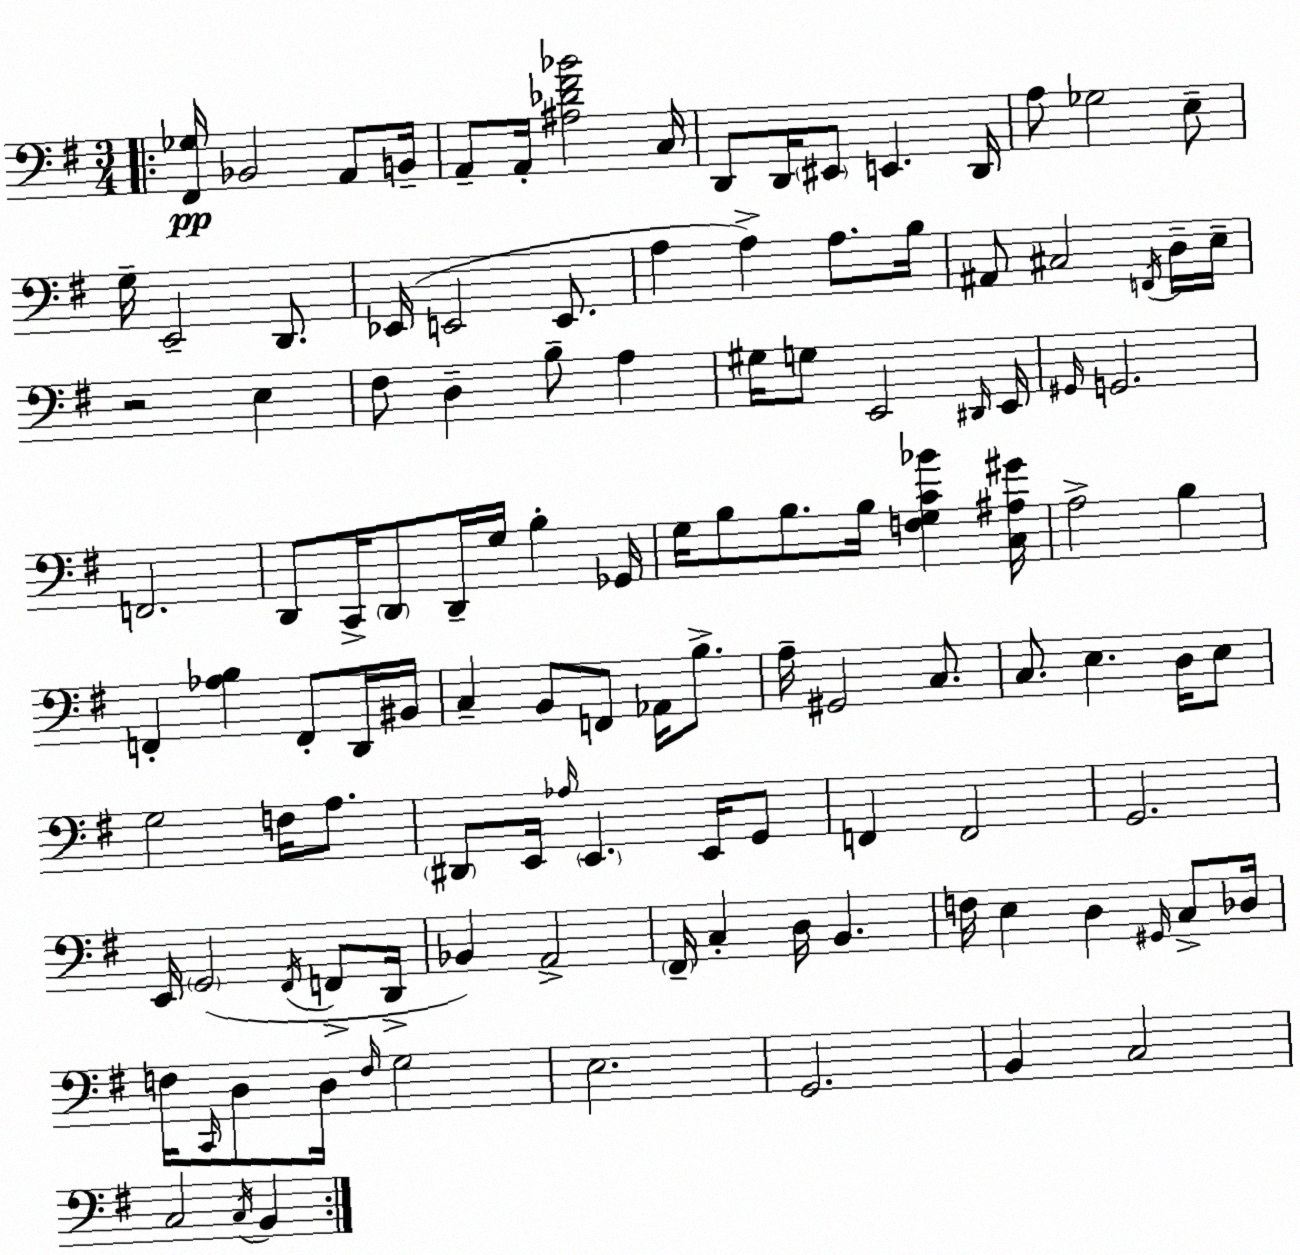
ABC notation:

X:1
T:
M:3/4
L:1/8
K:Em clef=bass
|: !pp![F,,_G,]/2 _B,,4 A,, !tenuto!=B,,/2 | !tenuto!A,, .A,,/2 [^A,_DF_B]4 C,/2 | D,, D,,/2 ^E,, =E,,3 D,,/2 | A, _G,4 !tenuto!E, |
!tenuto!G,/2 !tenuto!E,,4 D,,3/2 | (_E,,/2 =E,,4 =E,,3/2 | A,2 !accent!A,2) A,3/2 B,/2 | ^A,, ^C,4 {/=F,,/2} !tenuto!D,/2 !tenuto!E,/2 |
z4 E,2 | F, !tenuto!D,2 !tenuto!B, A,2 | ^G,/2 =G, E,,4 {^D,,/2} E,,/2 | {^G,,/2} =G,,6 |
=F,,6 | D,, !accent!C,,/2 D,, !tenuto!D,,/2 G,/2 .B,2 _G,,/2 | G,/2 B, B,3/2 B,/2 [=F,G,C_B]2 [C,^A,^G]/2 | !accent!A,4 B,2 |
.=F,,2 [_A,B,]2 .=F,, D,,/2 ^B,,/2 | !tenuto!C,2 B,, =F,, _A,,/2 !accent!B,3/2 | !tenuto!A,/2 ^G,,4 C,3/2 | C,3/2 E,3 D,/2 E, |
G,4 =F,/2 A,3/2 | ^D,, E,,/2 {_A,/2} E,,3 E,,/2 G,, | =F,,2 =F,,4 | G,,6 |
E,,/2 (G,,4 {/F,,/2} !accent!=F,, !accent!D,,/2 | _B,,2) !accent!A,,4 | !tenuto!F,,/2 .C,2 D,/2 B,,3 | =F,/2 E,2 D,2 {^G,,/2} !accent!C, _D,/2 |
=F,/2 {C,,/2} D, D,/2 {=F,/2} G,4 | E,6 | G,,6 | B,,2 C,4 |
C,4 {/C,/2} B,,2 :|